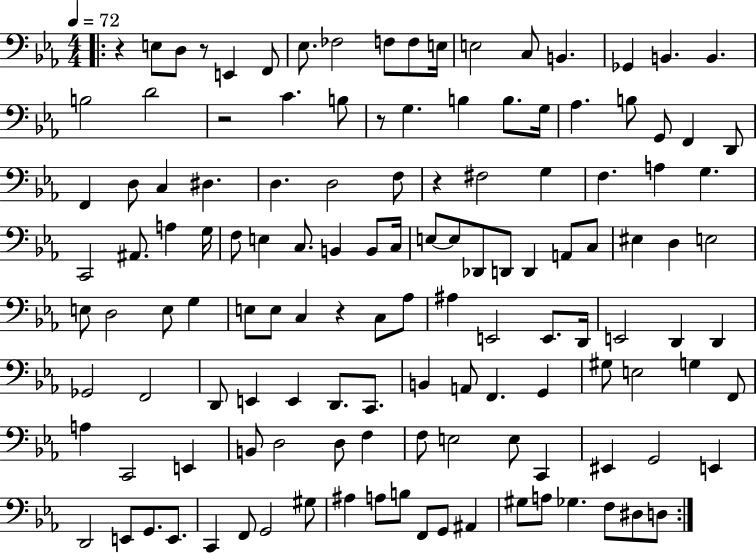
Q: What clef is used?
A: bass